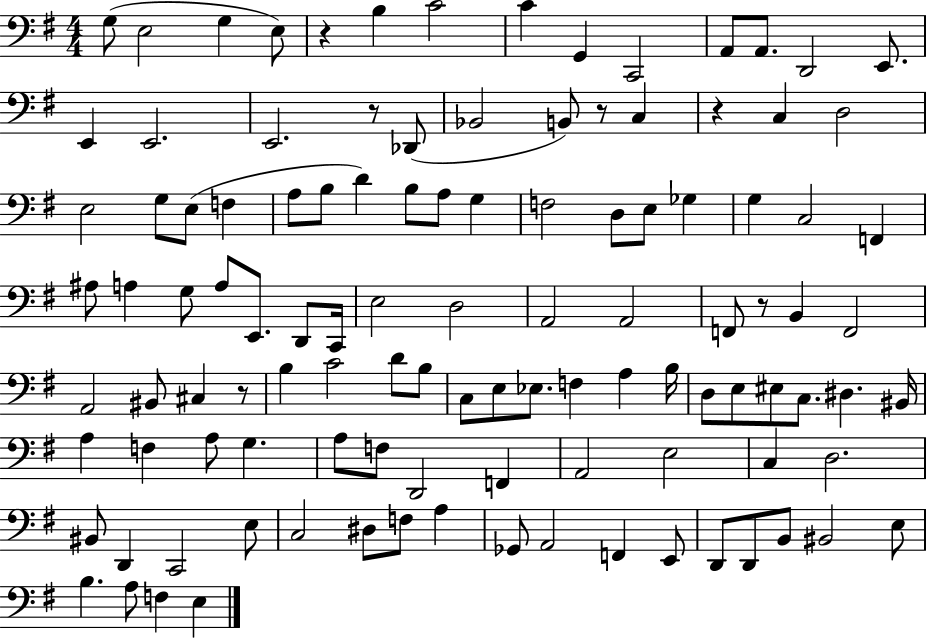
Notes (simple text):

G3/e E3/h G3/q E3/e R/q B3/q C4/h C4/q G2/q C2/h A2/e A2/e. D2/h E2/e. E2/q E2/h. E2/h. R/e Db2/e Bb2/h B2/e R/e C3/q R/q C3/q D3/h E3/h G3/e E3/e F3/q A3/e B3/e D4/q B3/e A3/e G3/q F3/h D3/e E3/e Gb3/q G3/q C3/h F2/q A#3/e A3/q G3/e A3/e E2/e. D2/e C2/s E3/h D3/h A2/h A2/h F2/e R/e B2/q F2/h A2/h B#2/e C#3/q R/e B3/q C4/h D4/e B3/e C3/e E3/e Eb3/e. F3/q A3/q B3/s D3/e E3/e E#3/e C3/e. D#3/q. B#2/s A3/q F3/q A3/e G3/q. A3/e F3/e D2/h F2/q A2/h E3/h C3/q D3/h. B#2/e D2/q C2/h E3/e C3/h D#3/e F3/e A3/q Gb2/e A2/h F2/q E2/e D2/e D2/e B2/e B#2/h E3/e B3/q. A3/e F3/q E3/q